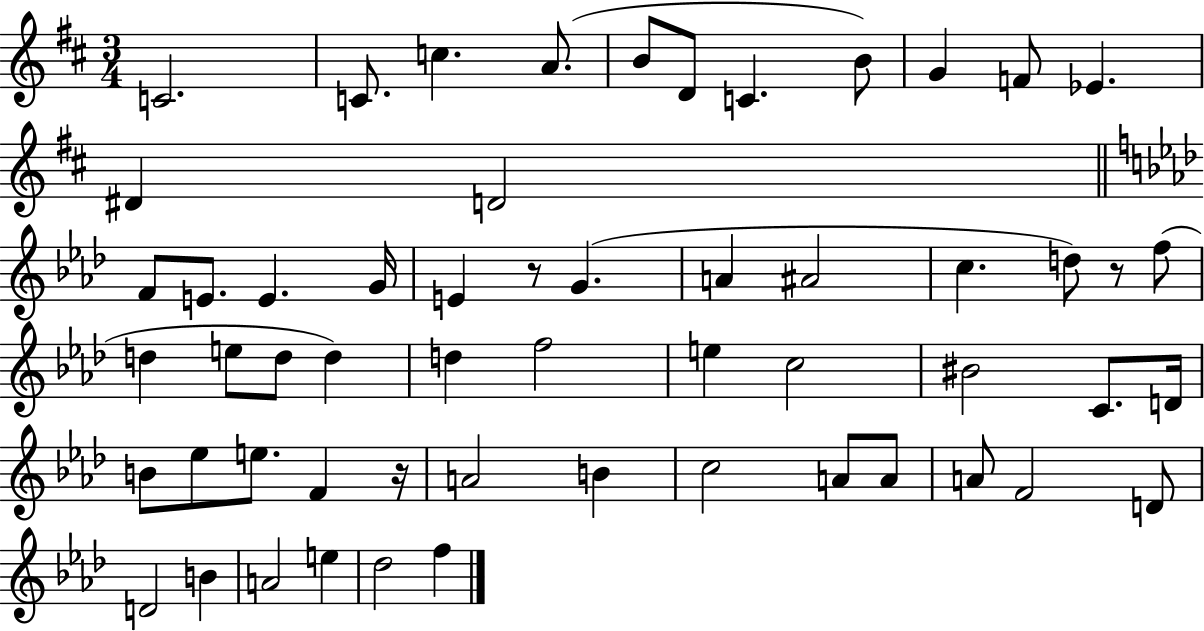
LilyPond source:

{
  \clef treble
  \numericTimeSignature
  \time 3/4
  \key d \major
  c'2. | c'8. c''4. a'8.( | b'8 d'8 c'4. b'8) | g'4 f'8 ees'4. | \break dis'4 d'2 | \bar "||" \break \key aes \major f'8 e'8. e'4. g'16 | e'4 r8 g'4.( | a'4 ais'2 | c''4. d''8) r8 f''8( | \break d''4 e''8 d''8 d''4) | d''4 f''2 | e''4 c''2 | bis'2 c'8. d'16 | \break b'8 ees''8 e''8. f'4 r16 | a'2 b'4 | c''2 a'8 a'8 | a'8 f'2 d'8 | \break d'2 b'4 | a'2 e''4 | des''2 f''4 | \bar "|."
}